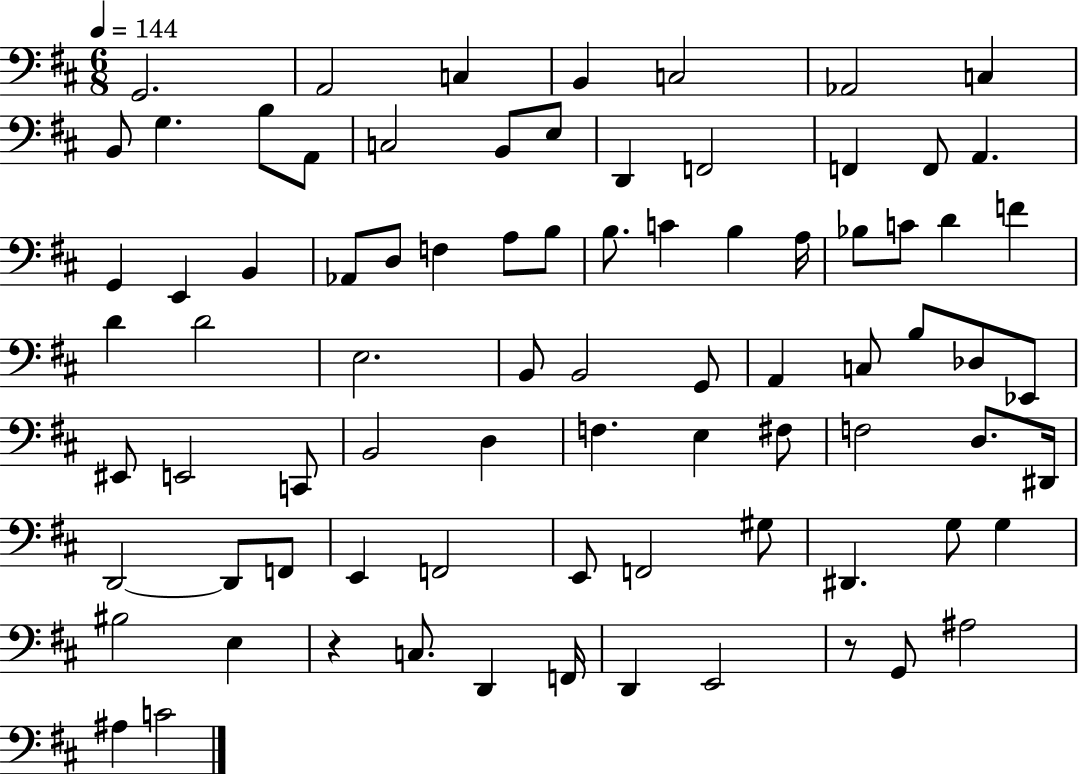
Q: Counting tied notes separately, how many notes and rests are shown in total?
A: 81